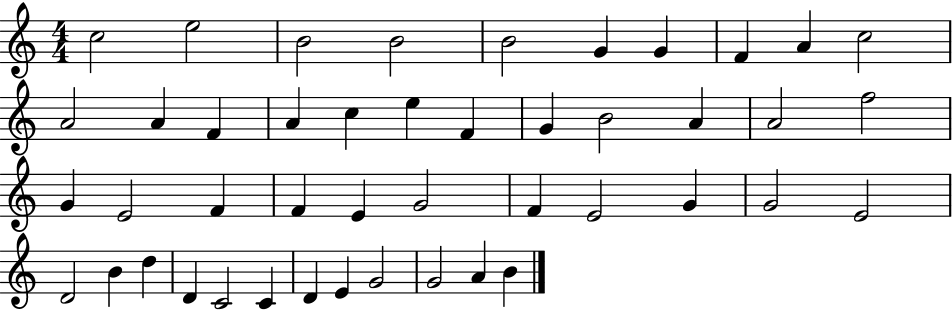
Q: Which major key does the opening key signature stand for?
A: C major